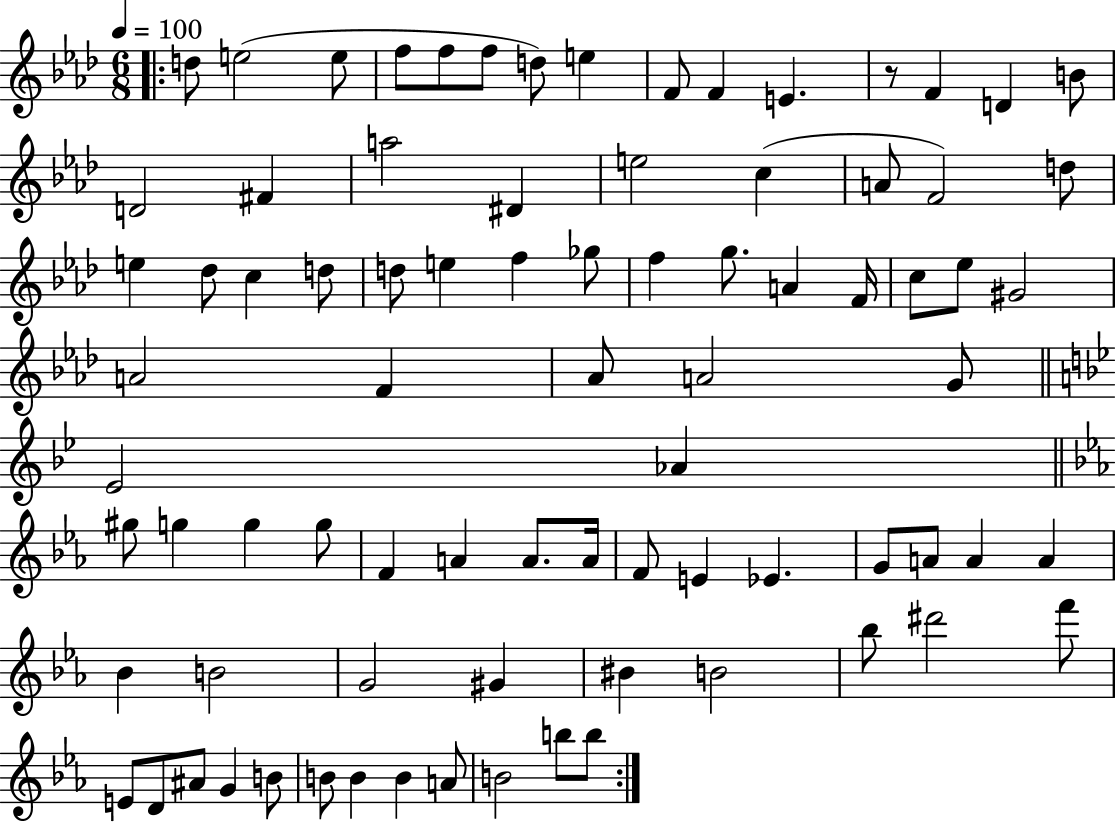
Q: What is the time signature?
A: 6/8